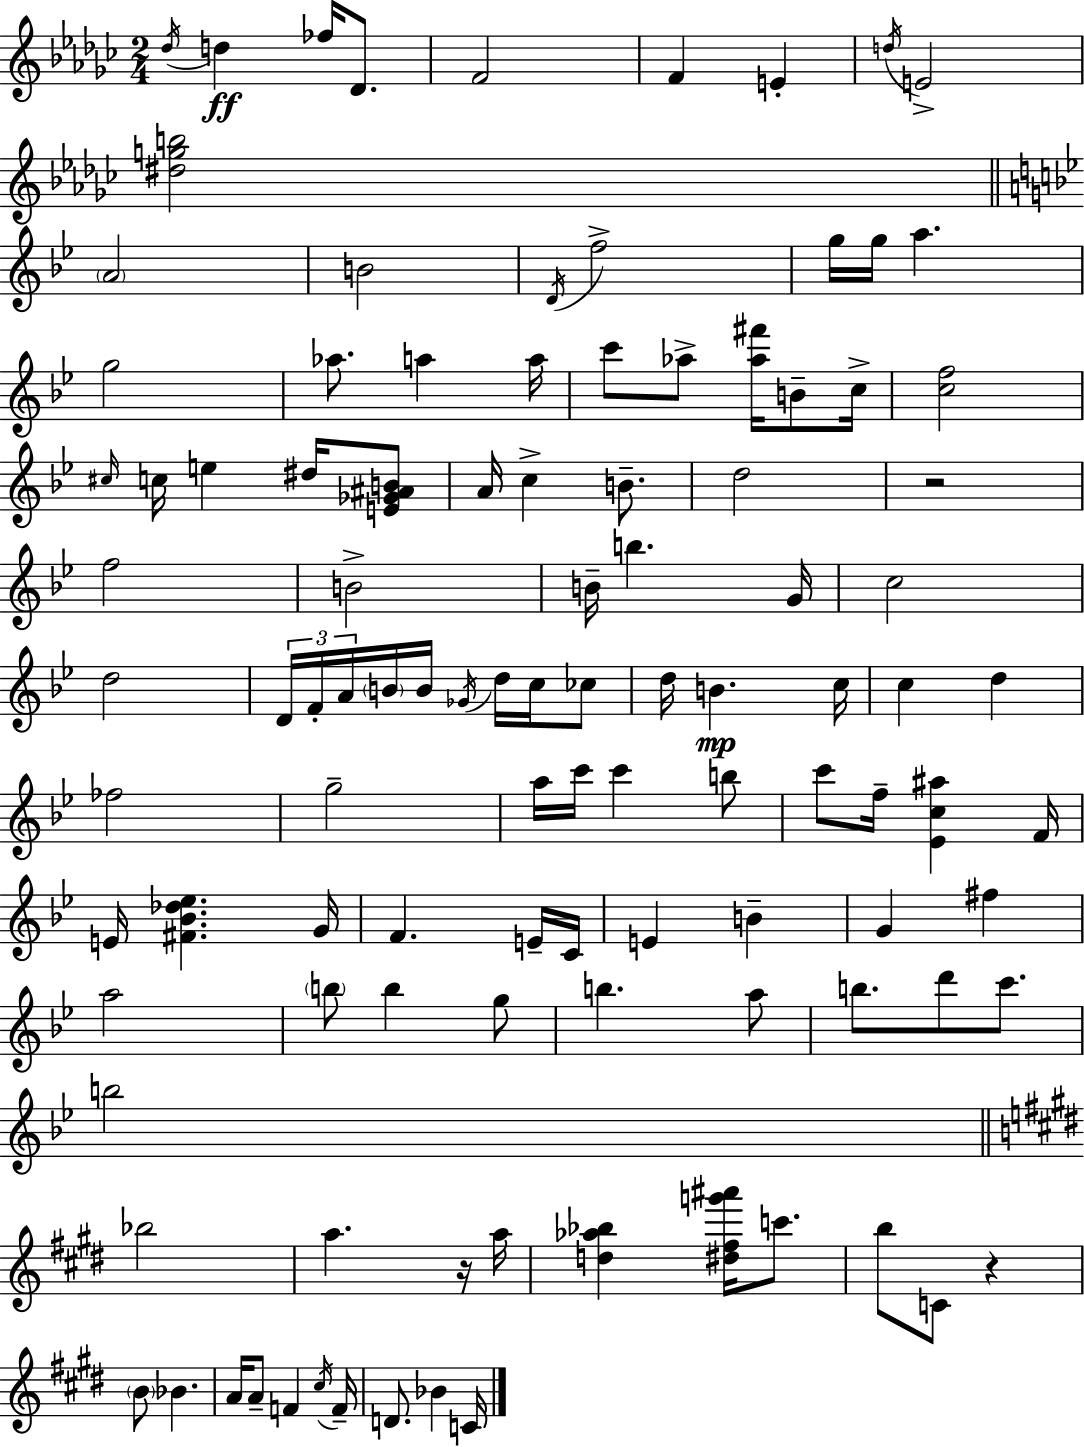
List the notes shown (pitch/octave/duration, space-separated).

{Db5/s} D5/q Fb5/s Db4/e. F4/h F4/q E4/q {D5/s} E4/h [D#5,G5,B5]/h A4/h B4/h {D4/s} F5/h G5/s G5/s A5/q. G5/h Ab5/e. A5/q A5/s C6/e Ab5/e [Ab5,F#6]/s B4/e C5/s [C5,F5]/h {C#5/s} C5/s E5/q D#5/s [E4,Gb4,A#4,B4]/e A4/s C5/q B4/e. D5/h R/h F5/h B4/h B4/s B5/q. G4/s C5/h D5/h 3(D4/s F4/s A4/s) B4/s B4/s {Gb4/s} D5/s C5/s Cb5/e D5/s B4/q. C5/s C5/q D5/q Fb5/h G5/h A5/s C6/s C6/q B5/e C6/e F5/s [Eb4,C5,A#5]/q F4/s E4/s [F#4,Bb4,Db5,Eb5]/q. G4/s F4/q. E4/s C4/s E4/q B4/q G4/q F#5/q A5/h B5/e B5/q G5/e B5/q. A5/e B5/e. D6/e C6/e. B5/h Bb5/h A5/q. R/s A5/s [D5,Ab5,Bb5]/q [D#5,F#5,G6,A#6]/s C6/e. B5/e C4/e R/q B4/e Bb4/q. A4/s A4/e F4/q {C#5/s} F4/s D4/e. Bb4/q C4/s